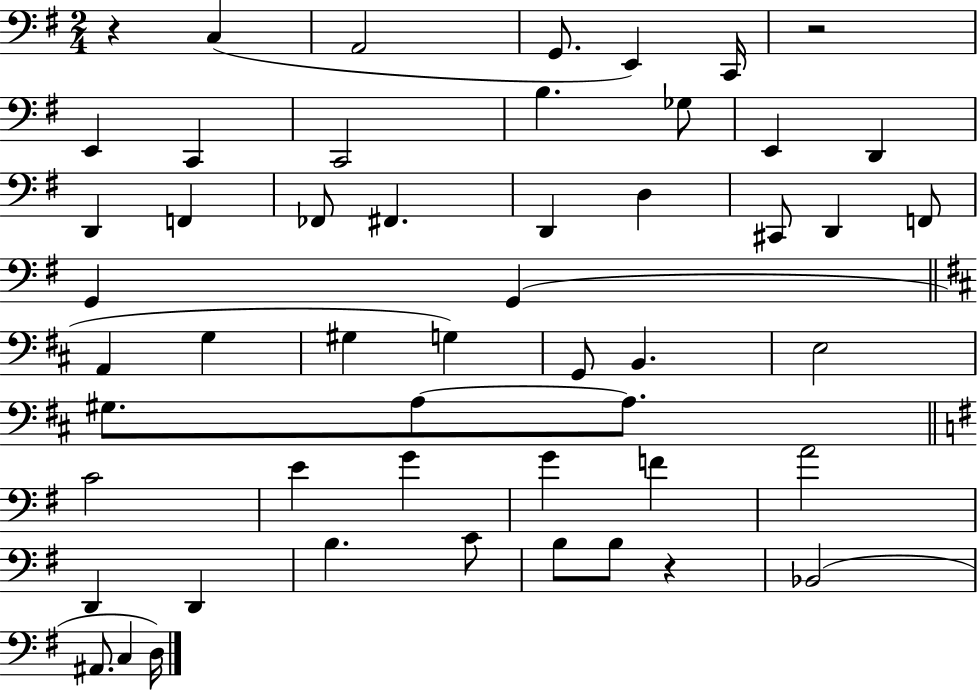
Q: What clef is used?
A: bass